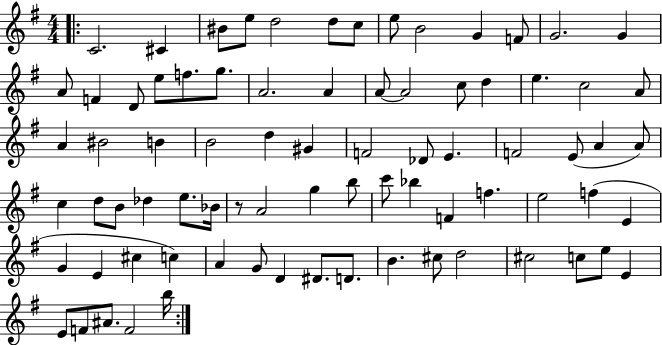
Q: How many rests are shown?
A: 1